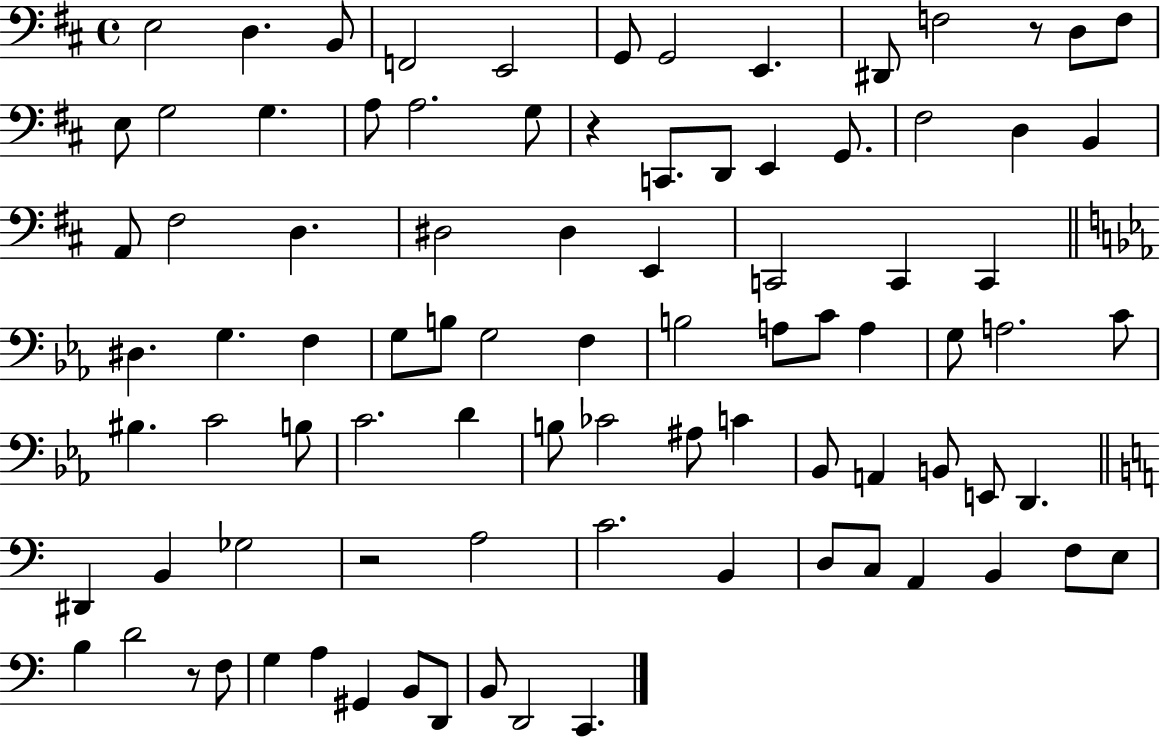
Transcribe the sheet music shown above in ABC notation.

X:1
T:
M:C
L:1/8
K:D clef=bass
E,4 D,3 B,, | =F,,4 E,,4 | G,, G,,4 E,,3 | ^D,, =F,4 z =D, =F, |
E, G,4 G,3 | A, A,6 G, | z2 =C,,3/2 D,, E,,2 G,,3/2 | F,4 D,2 B,,2 |
A,, F,4 D,3 | ^D,4 ^D,2 E,,2 | =C,,4 =C,,2 =C,,2 ||
K:Eb clef=bass
^D,3 G,3 F,2 | G, =B, G,4 F,2 | =B,4 =A, C =A,2 | G, =A,6 C |
^B,3 C4 =B, | C6 D2 | =B, _C4 ^A, =C2 | B,, =A,,2 =B,, =E,, D,,3 ||
K:C clef=bass
^D,,2 B,,2 _G,4 | z4 A,4 | C6 B,,2 | D, C, A,,2 B,,2 F, E, |
B,2 D4 z F, | G,2 A,2 ^G,,2 B,, D,, | B,, D,,4 C,,3 |]